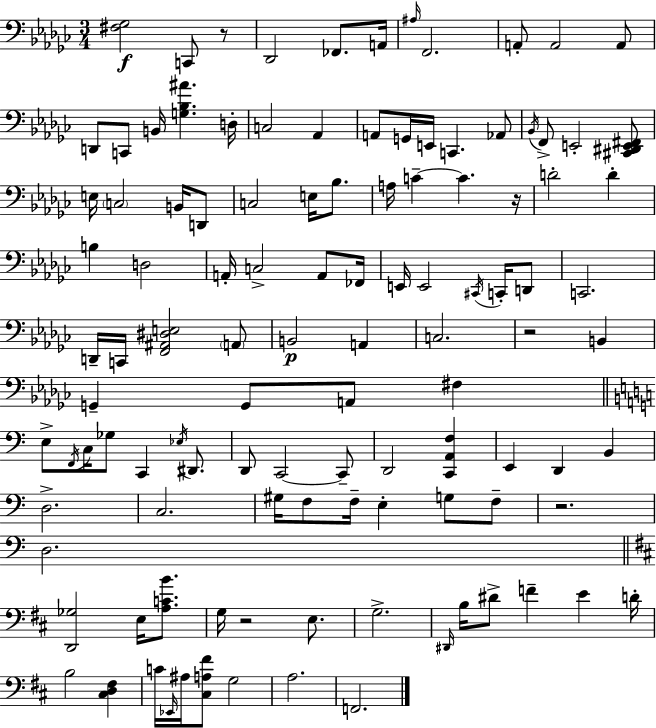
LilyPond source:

{
  \clef bass
  \numericTimeSignature
  \time 3/4
  \key ees \minor
  <fis ges>2\f c,8 r8 | des,2 fes,8. a,16 | \grace { ais16 } f,2. | a,8-. a,2 a,8 | \break d,8 c,8 b,16 <g bes ais'>4. d16-. | c2 aes,4 | a,8 g,16 e,16 c,4. aes,8 | \acciaccatura { bes,16 } f,8-> e,2-. <cis, dis, e, fis,>8 | \break e16 \parenthesize c2 b,16 d,8 | c2 e16 bes8. | a16 c'4--~ c'4. r16 | d'2-. d'4-. | \break b4 d2 | a,16-. c2-> a,8 fes,16 | e,16 e,2 \acciaccatura { cis,16 } c,16-. d,8 | c,2. | \break d,16-- c,16 <f, ais, dis e>2 \parenthesize a,8 | b,2\p a,4 | c2. | r2 b,4 | \break g,4-- g,8 a,8 fis4 | \bar "||" \break \key c \major e8-> \acciaccatura { f,16 } c16 ges8 c,4 \acciaccatura { ees16 } dis,8. | d,8 c,2~ c,8-- | d,2 <c, a, f>4 | e,4 d,4 b,4 | \break d2.-> | c2. | gis16 f8 f16-- e4-. g8 f8-- | r2. | \break d2. | \bar "||" \break \key d \major <d, ges>2 e16 <a c' b'>8. | g16 r2 e8. | g2.-> | \grace { dis,16 } b16 dis'8-> f'4-- e'4 d'16-. | \break b2 <cis d fis>4 | c'16 \grace { ees,16 } ais16 <cis a fis'>8 g2 | a2. | f,2. | \break \bar "|."
}